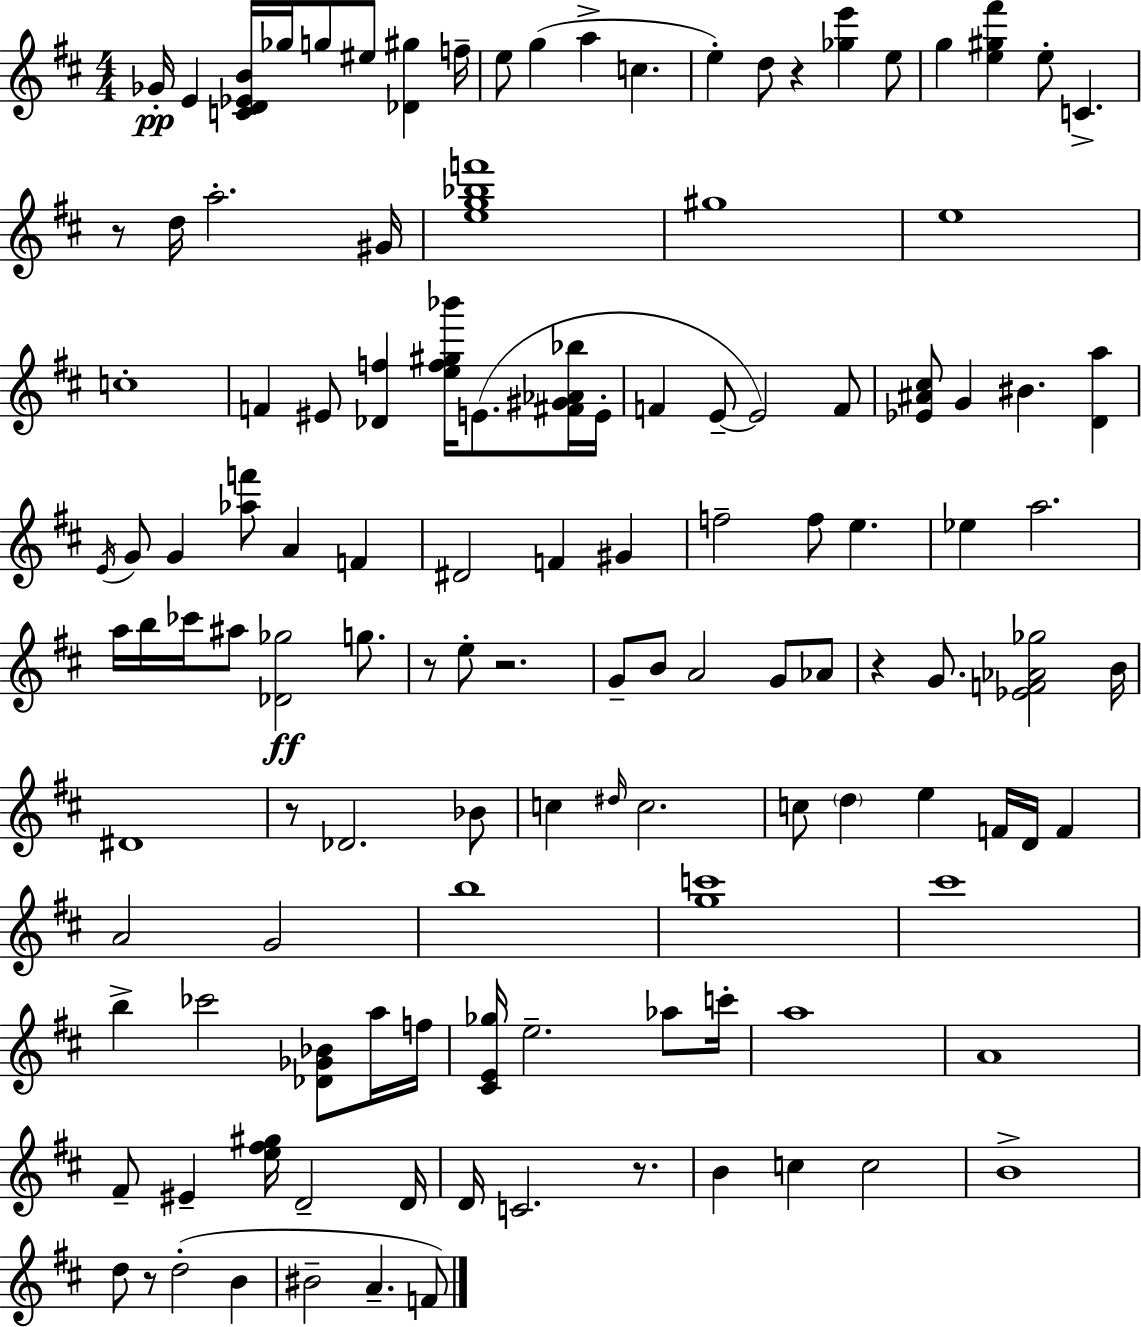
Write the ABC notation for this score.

X:1
T:
M:4/4
L:1/8
K:D
!pp!._G/2 E2 [=CD_EB]/2 _g/2 =g ^e [_D^g]2 !tenuto!=f/2 | e (g2 !accent!a2 =c3 | .e2) d z2 [_ge']2 e | g2 [e^gf']2 .e !accent!=C3 |
z d/2 .a6 ^G/2 | [eg_b=f']8 | ^g8 | e8 |
.=c8 | =F2 ^E [_D=f]2 [=e=f^g_b']/2 (=E3/2 [^F^G_A_b]/2 .=E/2 | =F2 !tenuto!E- E4) =F | [_E^Ac] G2 ^B3 [D=a]2 |
{/E/2} G G2 [_a=f'] =A2 =F2 | ^D4 =F2 ^G2 | !tenuto!=f4 =f e3 | _e2 a6 |
a/2 b/2 _c'/2 ^a !ff![_D_g]4 =g3/2 | z .e z6 | !tenuto!G B A4 G _A | z2 G3/2 [_E=F_A_g]4 B/2 |
^D8 | z _D6 _B | =c2 {^d/2} =c6 | =c d2 e2 =F/2 D/2 =F2 |
A4 G4 | b8 | [g=c']8 | c'8 |
!accent!b2 _c'4 [_D_G_B] a/2 =f/2 | [CE_g]/2 !tenuto!e6 _a .=c'/2 | a8 | A8 |
!tenuto!F !tenuto!^E2 [=ef^g]/2 !tenuto!D4 D/2 | D/2 =C6 z3/2 | B2 =c2 =c4 | !accent!B8 |
d z (.d4 B2 | !tenuto!^B4 !tenuto!A3 =F) |]